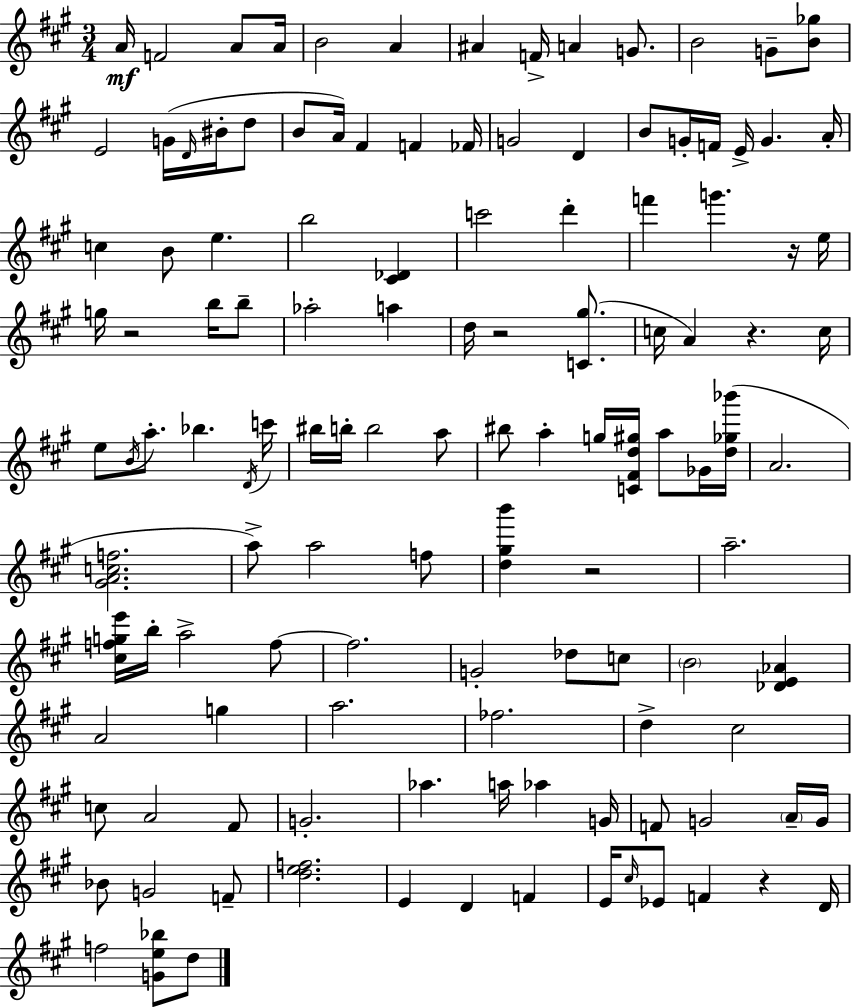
A4/s F4/h A4/e A4/s B4/h A4/q A#4/q F4/s A4/q G4/e. B4/h G4/e [B4,Gb5]/e E4/h G4/s {D4/s} B#4/s D5/e B4/e A4/s F#4/q F4/q Fb4/s G4/h D4/q B4/e G4/s F4/s E4/s G4/q. A4/s C5/q B4/e E5/q. B5/h [C#4,Db4]/q C6/h D6/q F6/q G6/q. R/s E5/s G5/s R/h B5/s B5/e Ab5/h A5/q D5/s R/h [C4,G#5]/e. C5/s A4/q R/q. C5/s E5/e {B4/s} A5/e. Bb5/q. {D4/s} C6/s B#5/s B5/s B5/h A5/e B#5/e A5/q G5/s [C4,F#4,D5,G#5]/s A5/e Gb4/s [D5,Gb5,Bb6]/s A4/h. [G#4,A4,C5,F5]/h. A5/e A5/h F5/e [D5,G#5,B6]/q R/h A5/h. [C#5,F5,G5,E6]/s B5/s A5/h F5/e F5/h. G4/h Db5/e C5/e B4/h [Db4,E4,Ab4]/q A4/h G5/q A5/h. Fb5/h. D5/q C#5/h C5/e A4/h F#4/e G4/h. Ab5/q. A5/s Ab5/q G4/s F4/e G4/h A4/s G4/s Bb4/e G4/h F4/e [D5,E5,F5]/h. E4/q D4/q F4/q E4/s {C#5/s} Eb4/e F4/q R/q D4/s F5/h [G4,E5,Bb5]/e D5/e